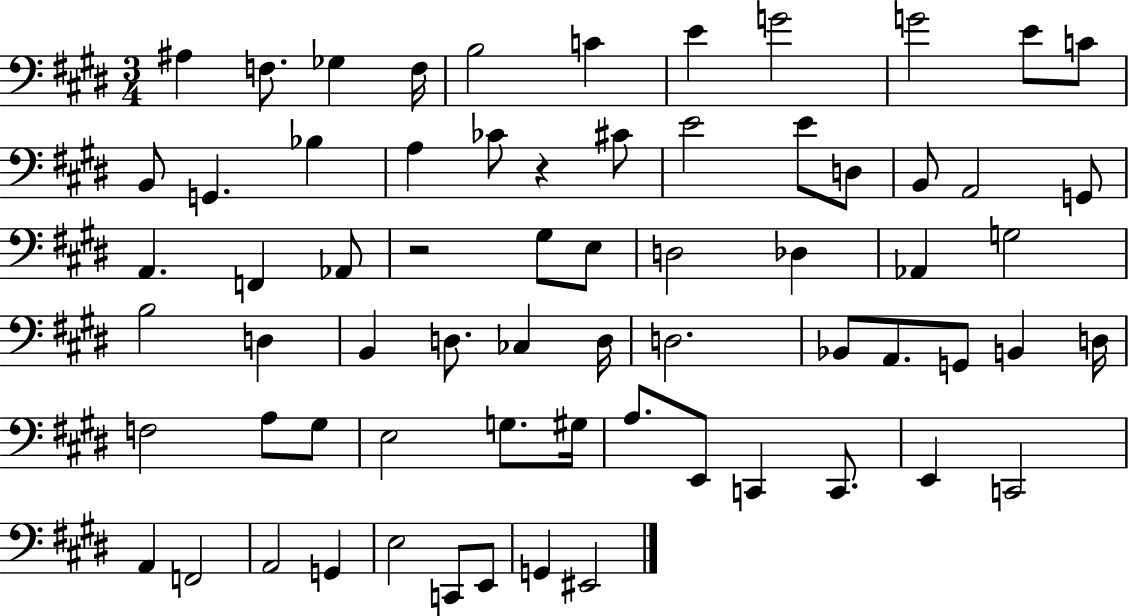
A#3/q F3/e. Gb3/q F3/s B3/h C4/q E4/q G4/h G4/h E4/e C4/e B2/e G2/q. Bb3/q A3/q Cb4/e R/q C#4/e E4/h E4/e D3/e B2/e A2/h G2/e A2/q. F2/q Ab2/e R/h G#3/e E3/e D3/h Db3/q Ab2/q G3/h B3/h D3/q B2/q D3/e. Cb3/q D3/s D3/h. Bb2/e A2/e. G2/e B2/q D3/s F3/h A3/e G#3/e E3/h G3/e. G#3/s A3/e. E2/e C2/q C2/e. E2/q C2/h A2/q F2/h A2/h G2/q E3/h C2/e E2/e G2/q E#2/h